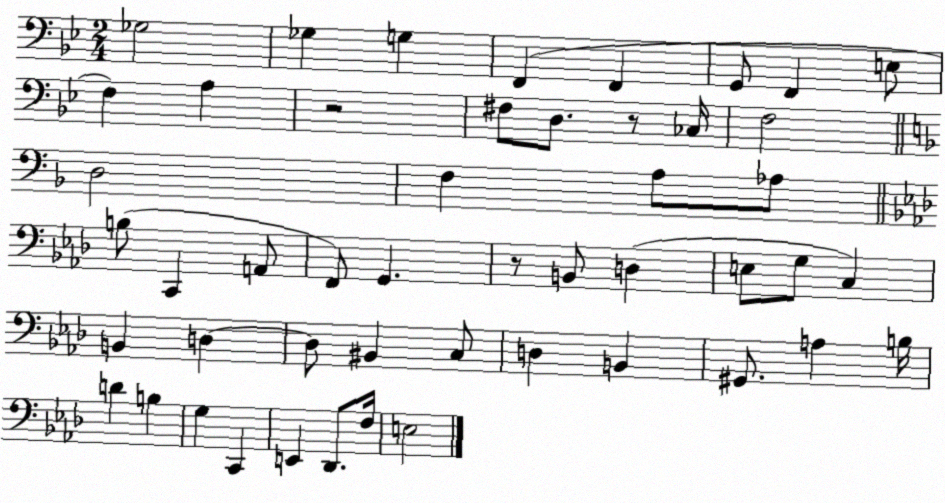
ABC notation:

X:1
T:
M:2/4
L:1/8
K:Bb clef=bass
_G,4 | _G,2 =G,2 | (F,,2 F,,2 | G,, F,,2 =E, |
F,2) A,2 | z4 | ^F, D,3/2 z _C,/2 | F,4 ||
K:F clef=bass
D,4 | F,2 A, _A, ||
K:Ab clef=bass
(=B, C,,2 =A,, | F,,) G,,3 | z =B,, (=D,2 | =E, G, C,2) |
=B,,2 =D,2- | =D, ^B,,2 C, | =D,2 =B,,2 | ^G,,3/2 =A,2 =B,/2 |
=D2 =B,2 | G,2 C,,2 | =E,,2 D,,3/2 F,/2 | =E,4 |]